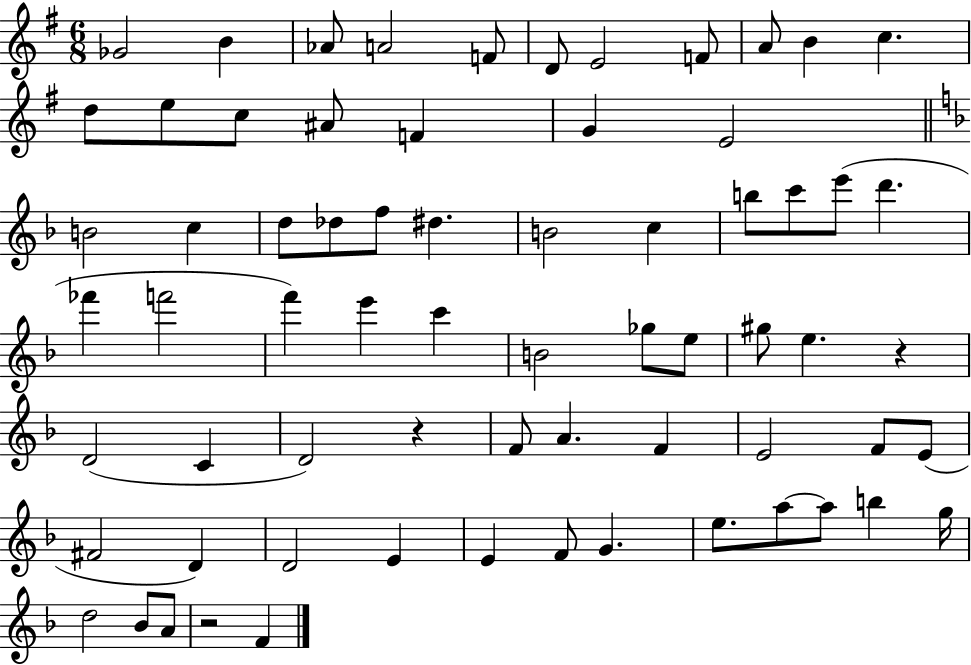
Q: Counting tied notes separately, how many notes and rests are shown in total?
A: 68